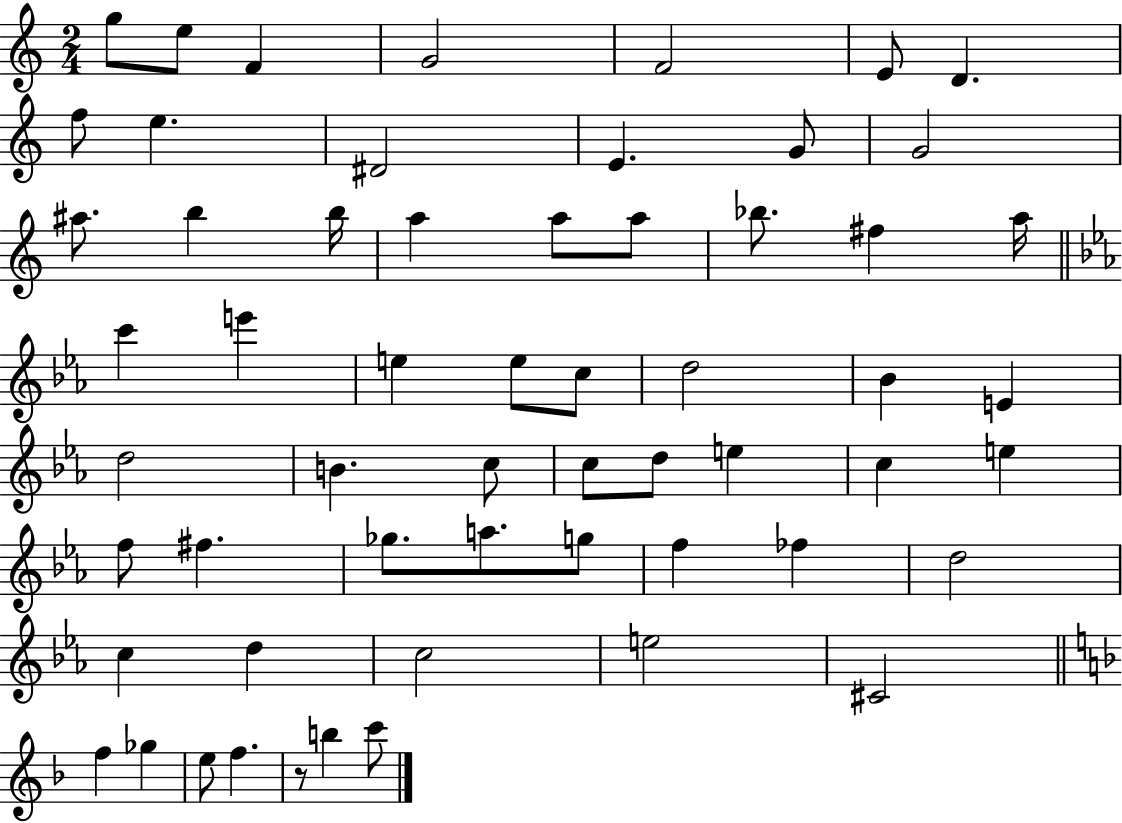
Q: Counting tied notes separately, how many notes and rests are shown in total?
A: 58